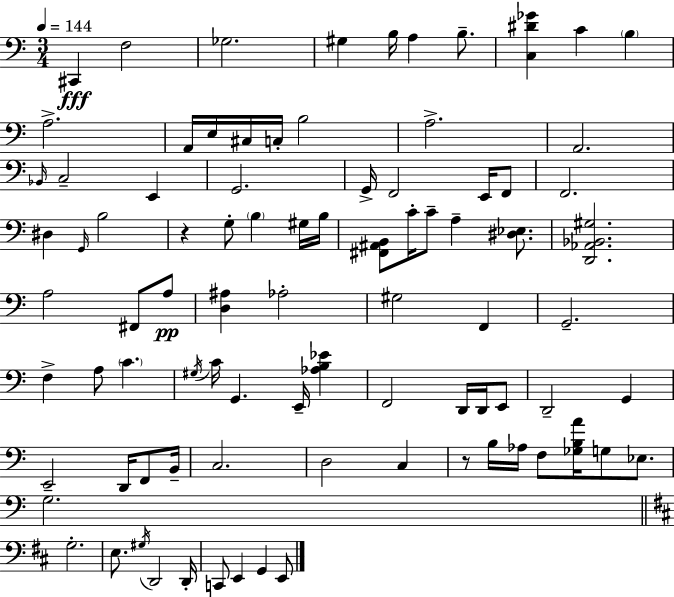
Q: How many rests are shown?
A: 2